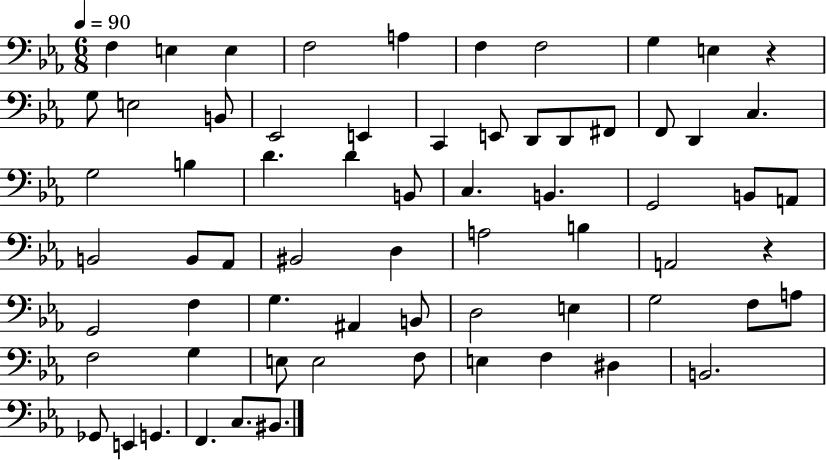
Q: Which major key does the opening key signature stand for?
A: Eb major